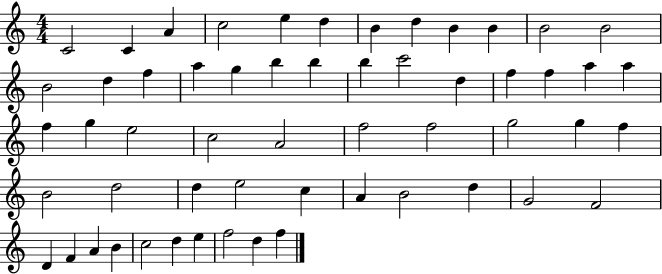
C4/h C4/q A4/q C5/h E5/q D5/q B4/q D5/q B4/q B4/q B4/h B4/h B4/h D5/q F5/q A5/q G5/q B5/q B5/q B5/q C6/h D5/q F5/q F5/q A5/q A5/q F5/q G5/q E5/h C5/h A4/h F5/h F5/h G5/h G5/q F5/q B4/h D5/h D5/q E5/h C5/q A4/q B4/h D5/q G4/h F4/h D4/q F4/q A4/q B4/q C5/h D5/q E5/q F5/h D5/q F5/q